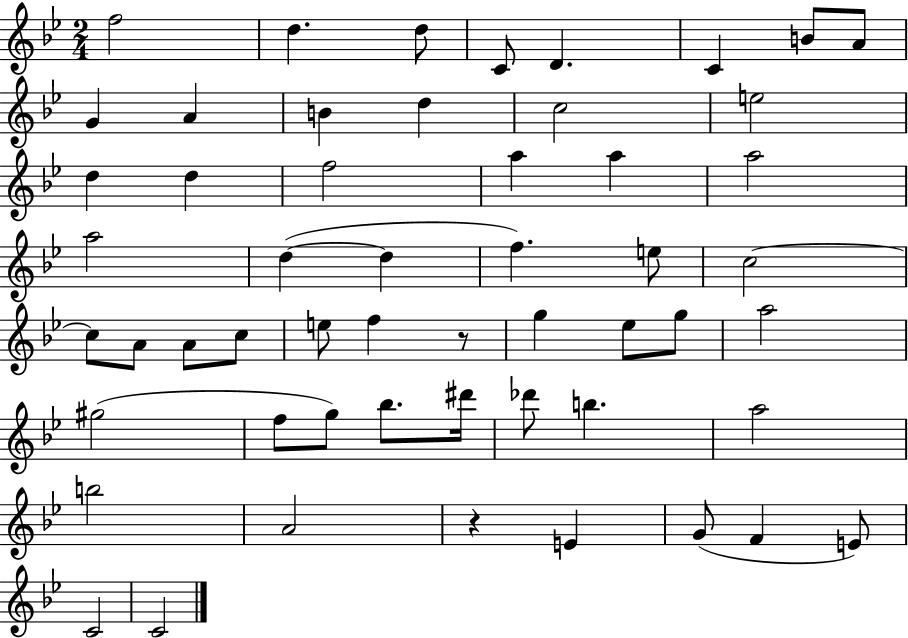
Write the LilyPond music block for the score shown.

{
  \clef treble
  \numericTimeSignature
  \time 2/4
  \key bes \major
  f''2 | d''4. d''8 | c'8 d'4. | c'4 b'8 a'8 | \break g'4 a'4 | b'4 d''4 | c''2 | e''2 | \break d''4 d''4 | f''2 | a''4 a''4 | a''2 | \break a''2 | d''4~( d''4 | f''4.) e''8 | c''2~ | \break c''8 a'8 a'8 c''8 | e''8 f''4 r8 | g''4 ees''8 g''8 | a''2 | \break gis''2( | f''8 g''8) bes''8. dis'''16 | des'''8 b''4. | a''2 | \break b''2 | a'2 | r4 e'4 | g'8( f'4 e'8) | \break c'2 | c'2 | \bar "|."
}